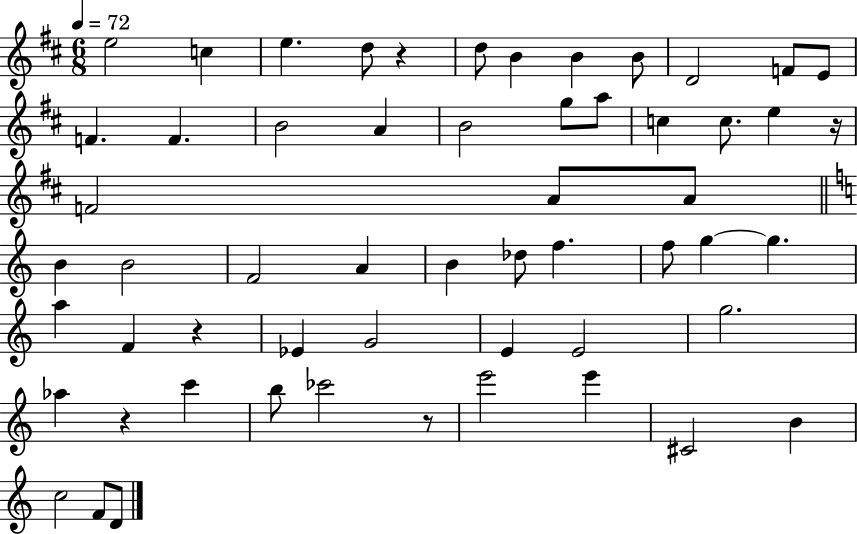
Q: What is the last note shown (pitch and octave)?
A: D4